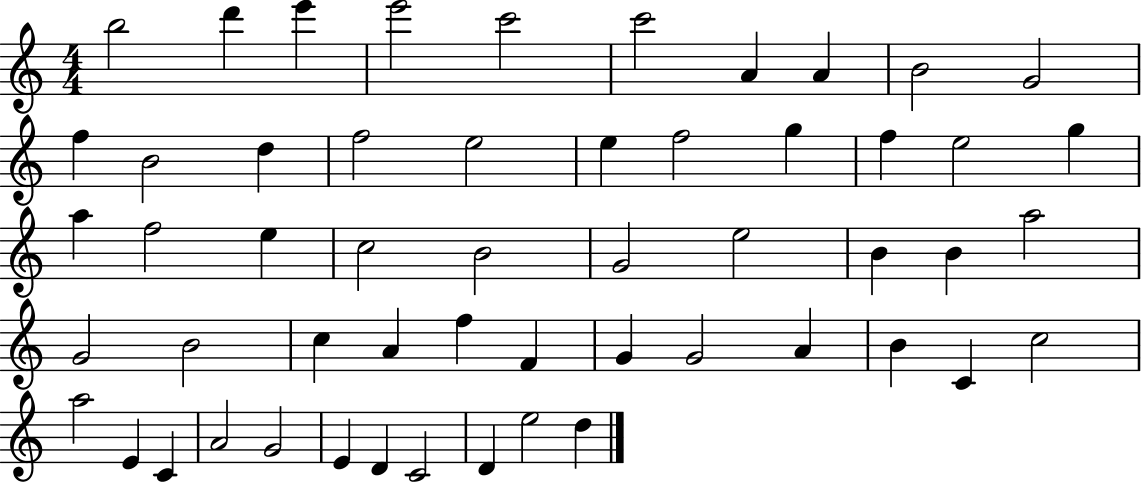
{
  \clef treble
  \numericTimeSignature
  \time 4/4
  \key c \major
  b''2 d'''4 e'''4 | e'''2 c'''2 | c'''2 a'4 a'4 | b'2 g'2 | \break f''4 b'2 d''4 | f''2 e''2 | e''4 f''2 g''4 | f''4 e''2 g''4 | \break a''4 f''2 e''4 | c''2 b'2 | g'2 e''2 | b'4 b'4 a''2 | \break g'2 b'2 | c''4 a'4 f''4 f'4 | g'4 g'2 a'4 | b'4 c'4 c''2 | \break a''2 e'4 c'4 | a'2 g'2 | e'4 d'4 c'2 | d'4 e''2 d''4 | \break \bar "|."
}